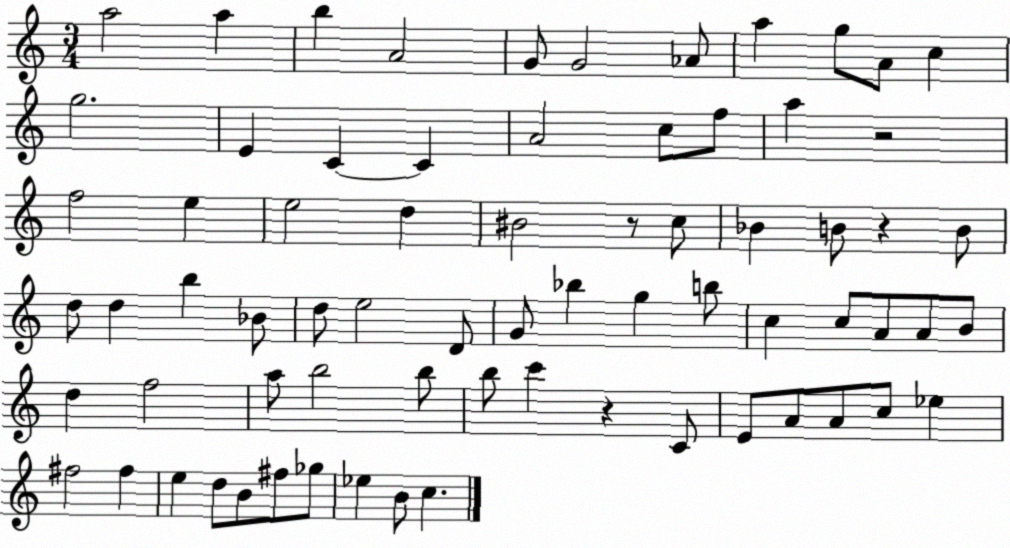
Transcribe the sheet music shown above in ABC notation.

X:1
T:
M:3/4
L:1/8
K:C
a4 a2 | b2 A4 | G G4 _A | a2 g A c2 |
g6 | E2 C2- C2 | A4 c f | a2 z4 |
f4 e2 | e4 d2 | ^B4 z c | _B2 =B z2 =B |
d d2 b2 _B | d e4 D | G _b2 g2 =b | c2 c A A B |
d2 f4 | a b4 b | b c'2 z2 C | E A A c _e2 |
^f4 ^f2 | e2 d B ^f _g | _e2 B c3 |]